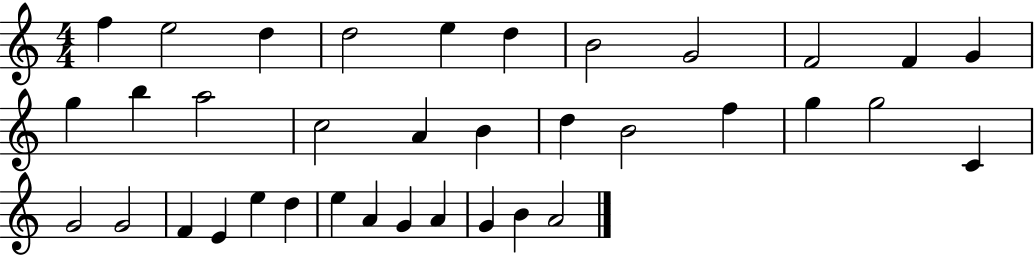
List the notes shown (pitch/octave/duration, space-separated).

F5/q E5/h D5/q D5/h E5/q D5/q B4/h G4/h F4/h F4/q G4/q G5/q B5/q A5/h C5/h A4/q B4/q D5/q B4/h F5/q G5/q G5/h C4/q G4/h G4/h F4/q E4/q E5/q D5/q E5/q A4/q G4/q A4/q G4/q B4/q A4/h